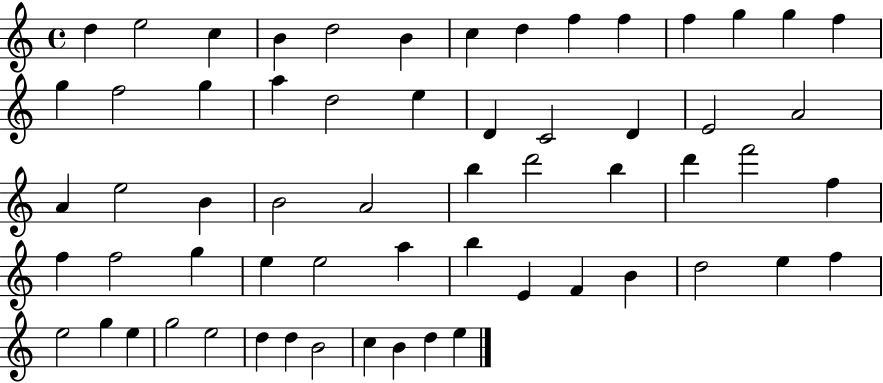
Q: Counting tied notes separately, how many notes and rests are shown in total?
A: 61